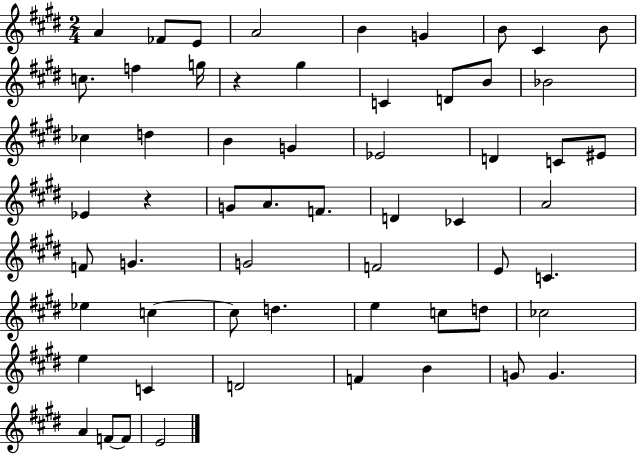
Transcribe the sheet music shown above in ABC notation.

X:1
T:
M:2/4
L:1/8
K:E
A2 _F E | A4 | B2 =G2 | B C2 B |
=c3/2 =f2 =g/2 | z2 g2 | =C2 =D B | _B4 |
_c2 =d2 | B2 =G2 | _E4 | =D2 =C ^E |
_E2 z2 | =G A3/2 =F3/2 | =D2 _C2 | A4 |
=F =G3 | =G4 | =F4 | E =C3 |
_e2 =c2- | =c =d3 | e2 =c =d | _c4 |
e2 =C2 | =D4 | =F2 B2 | =G =G3 |
A2 =F- =F | E4 |]